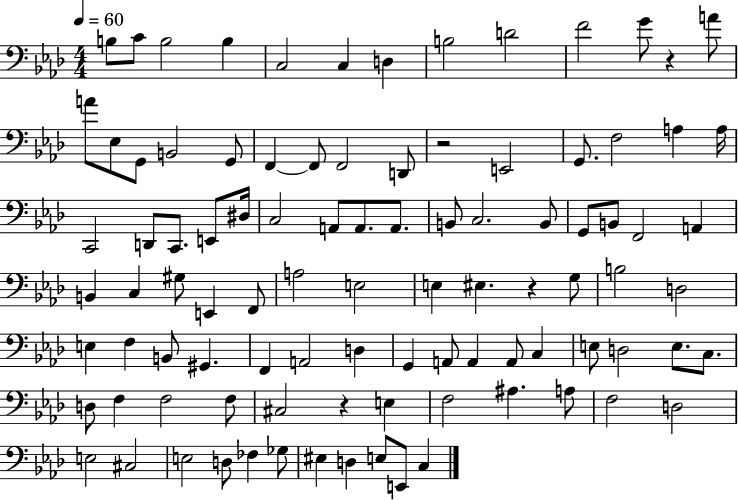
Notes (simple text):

B3/e C4/e B3/h B3/q C3/h C3/q D3/q B3/h D4/h F4/h G4/e R/q A4/e A4/e Eb3/e G2/e B2/h G2/e F2/q F2/e F2/h D2/e R/h E2/h G2/e. F3/h A3/q A3/s C2/h D2/e C2/e. E2/e D#3/s C3/h A2/e A2/e. A2/e. B2/e C3/h. B2/e G2/e B2/e F2/h A2/q B2/q C3/q G#3/e E2/q F2/e A3/h E3/h E3/q E#3/q. R/q G3/e B3/h D3/h E3/q F3/q B2/e G#2/q. F2/q A2/h D3/q G2/q A2/e A2/q A2/e C3/q E3/e D3/h E3/e. C3/e. D3/e F3/q F3/h F3/e C#3/h R/q E3/q F3/h A#3/q. A3/e F3/h D3/h E3/h C#3/h E3/h D3/e Fb3/q Gb3/e E#3/q D3/q E3/e E2/e C3/q